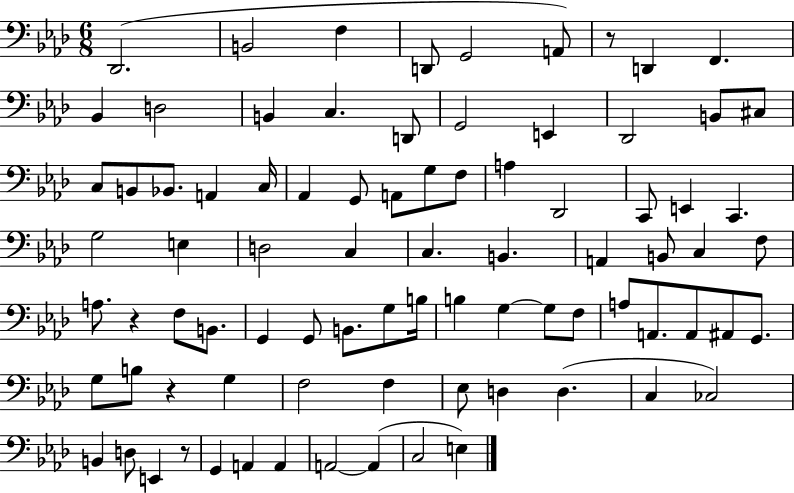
{
  \clef bass
  \numericTimeSignature
  \time 6/8
  \key aes \major
  des,2.( | b,2 f4 | d,8 g,2 a,8) | r8 d,4 f,4. | \break bes,4 d2 | b,4 c4. d,8 | g,2 e,4 | des,2 b,8 cis8 | \break c8 b,8 bes,8. a,4 c16 | aes,4 g,8 a,8 g8 f8 | a4 des,2 | c,8 e,4 c,4. | \break g2 e4 | d2 c4 | c4. b,4. | a,4 b,8 c4 f8 | \break a8. r4 f8 b,8. | g,4 g,8 b,8. g8 b16 | b4 g4~ g8 f8 | a8 a,8. a,8 ais,8 g,8. | \break g8 b8 r4 g4 | f2 f4 | ees8 d4 d4.( | c4 ces2) | \break b,4 d8 e,4 r8 | g,4 a,4 a,4 | a,2~ a,4( | c2 e4) | \break \bar "|."
}